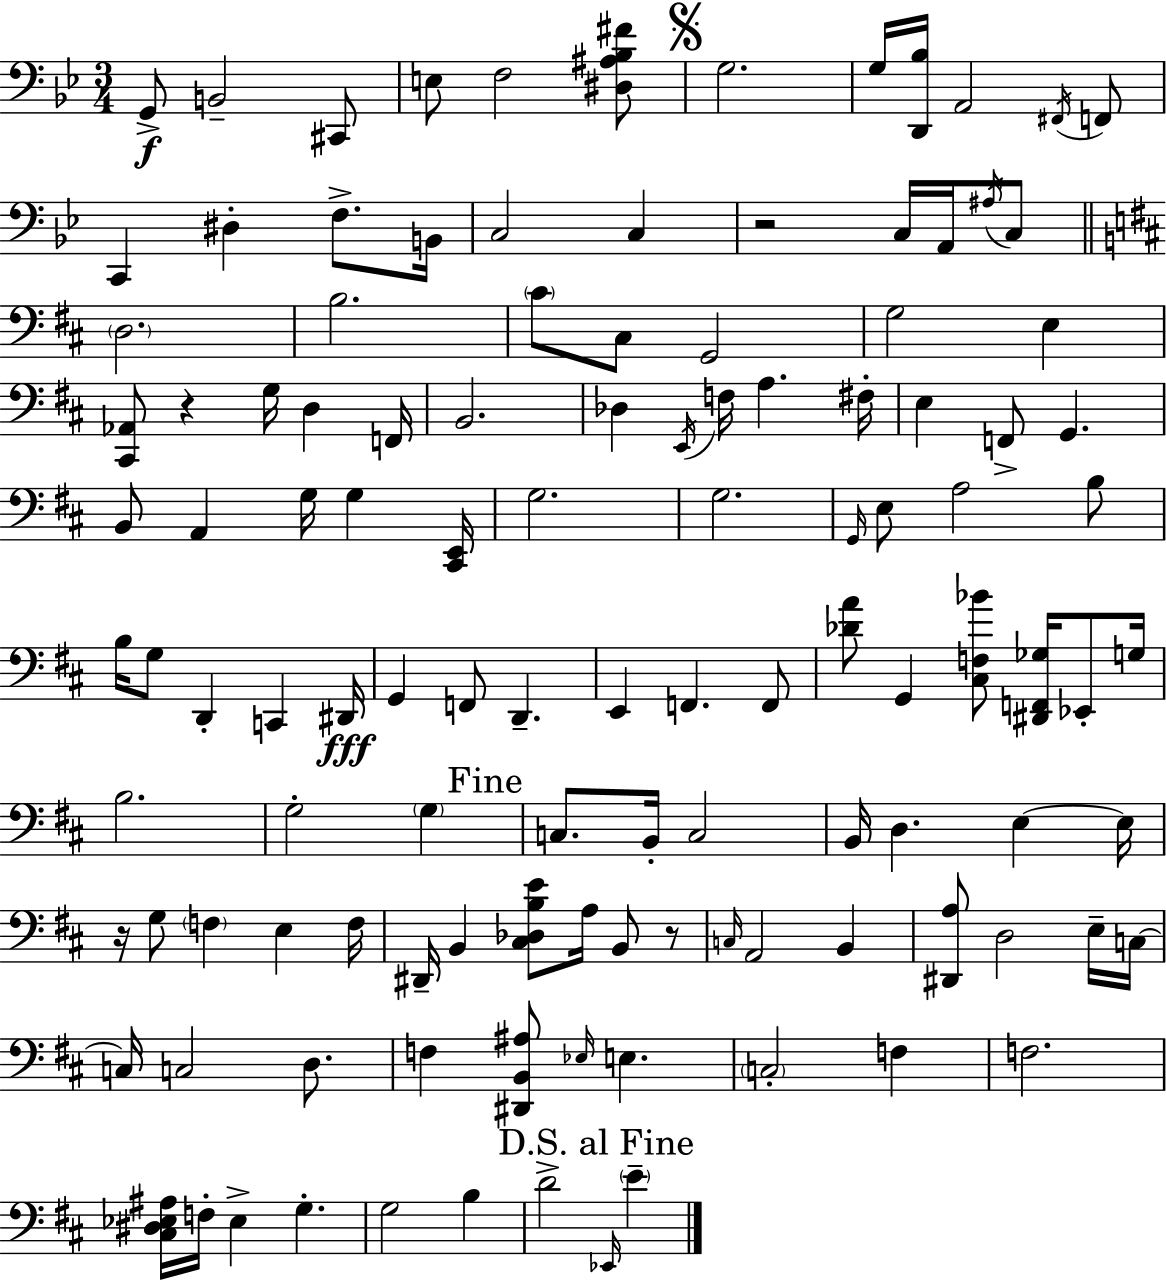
G2/e B2/h C#2/e E3/e F3/h [D#3,A#3,Bb3,F#4]/e G3/h. G3/s [D2,Bb3]/s A2/h {F#2/s} F2/e C2/q D#3/q F3/e. B2/s C3/h C3/q R/h C3/s A2/s {A#3/s} C3/e D3/h. B3/h. C#4/e C#3/e G2/h G3/h E3/q [C#2,Ab2]/e R/q G3/s D3/q F2/s B2/h. Db3/q {E2/s} F3/s A3/q. F#3/s E3/q F2/e G2/q. B2/e A2/q G3/s G3/q [C#2,E2]/s G3/h. G3/h. {G2/s} E3/e A3/h B3/e B3/s G3/e D2/q C2/q D#2/s G2/q F2/e D2/q. E2/q F2/q. F2/e [Db4,A4]/e G2/q [C#3,F3,Bb4]/e [D#2,F2,Gb3]/s Eb2/e G3/s B3/h. G3/h G3/q C3/e. B2/s C3/h B2/s D3/q. E3/q E3/s R/s G3/e F3/q E3/q F3/s D#2/s B2/q [C#3,Db3,B3,E4]/e A3/s B2/e R/e {C3/s} A2/h B2/q [D#2,A3]/e D3/h E3/s C3/s C3/s C3/h D3/e. F3/q [D#2,B2,A#3]/e {Eb3/s} E3/q. C3/h F3/q F3/h. [C#3,D#3,Eb3,A#3]/s F3/s Eb3/q G3/q. G3/h B3/q D4/h {Eb2/s} E4/q